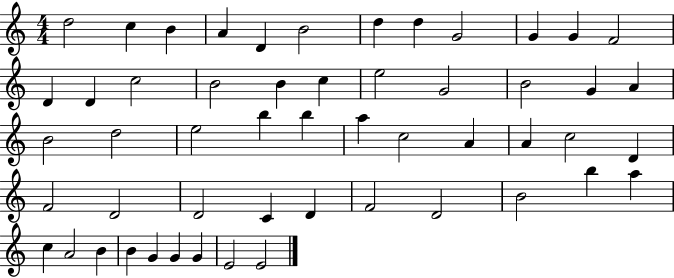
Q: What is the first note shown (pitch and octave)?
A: D5